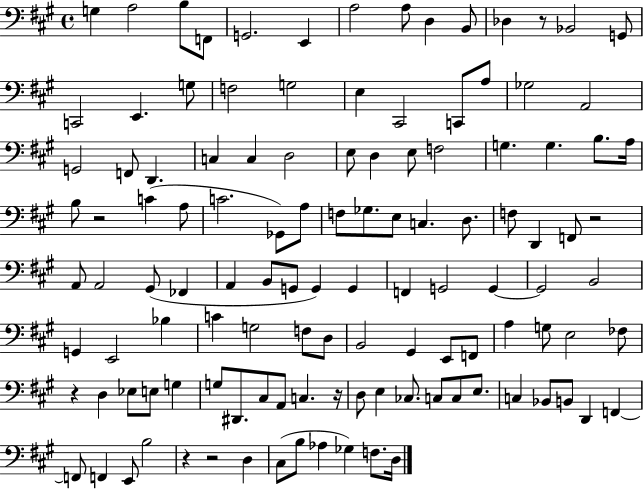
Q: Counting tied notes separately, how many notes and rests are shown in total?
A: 119